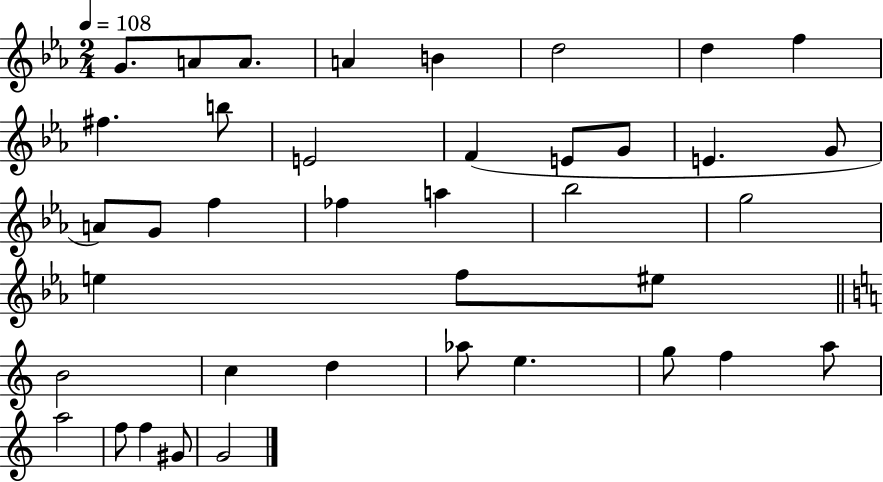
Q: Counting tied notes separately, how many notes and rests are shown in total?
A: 39